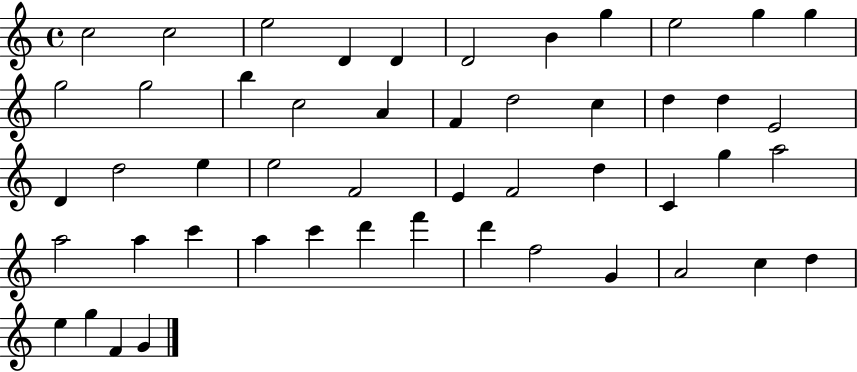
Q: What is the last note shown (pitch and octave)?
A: G4